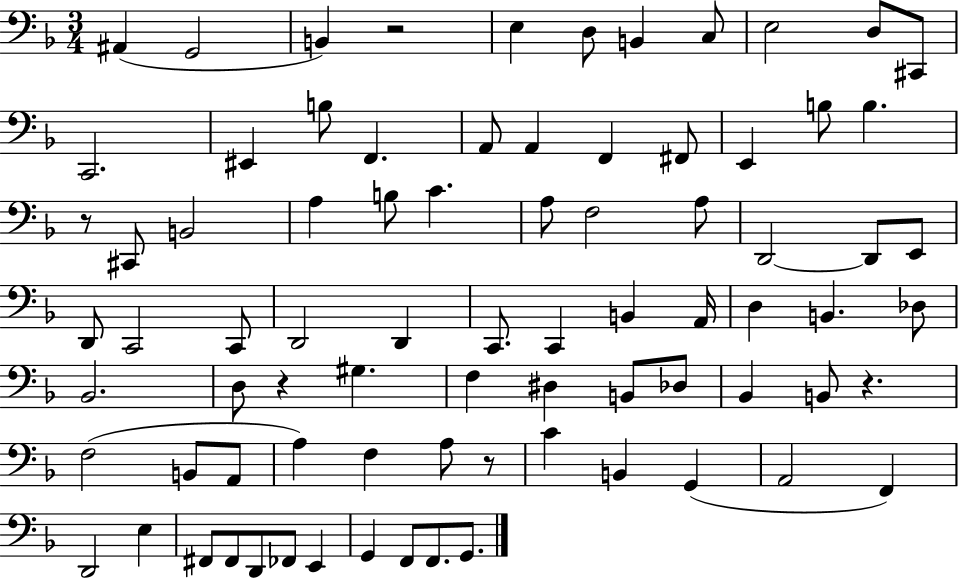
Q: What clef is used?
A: bass